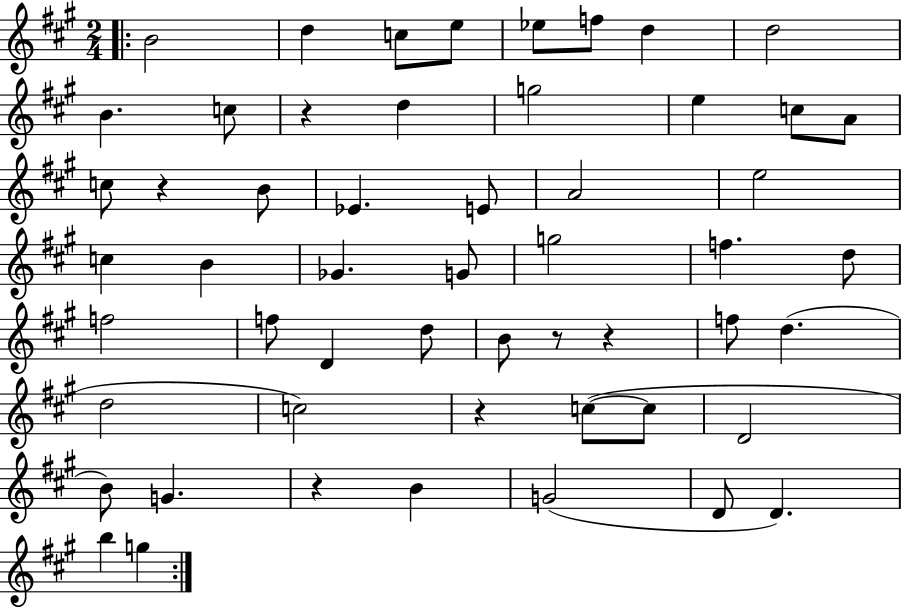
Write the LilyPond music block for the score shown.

{
  \clef treble
  \numericTimeSignature
  \time 2/4
  \key a \major
  \repeat volta 2 { \bar ".|:" b'2 | d''4 c''8 e''8 | ees''8 f''8 d''4 | d''2 | \break b'4. c''8 | r4 d''4 | g''2 | e''4 c''8 a'8 | \break c''8 r4 b'8 | ees'4. e'8 | a'2 | e''2 | \break c''4 b'4 | ges'4. g'8 | g''2 | f''4. d''8 | \break f''2 | f''8 d'4 d''8 | b'8 r8 r4 | f''8 d''4.( | \break d''2 | c''2) | r4 c''8~( c''8 | d'2 | \break b'8) g'4. | r4 b'4 | g'2( | d'8 d'4.) | \break b''4 g''4 | }
}